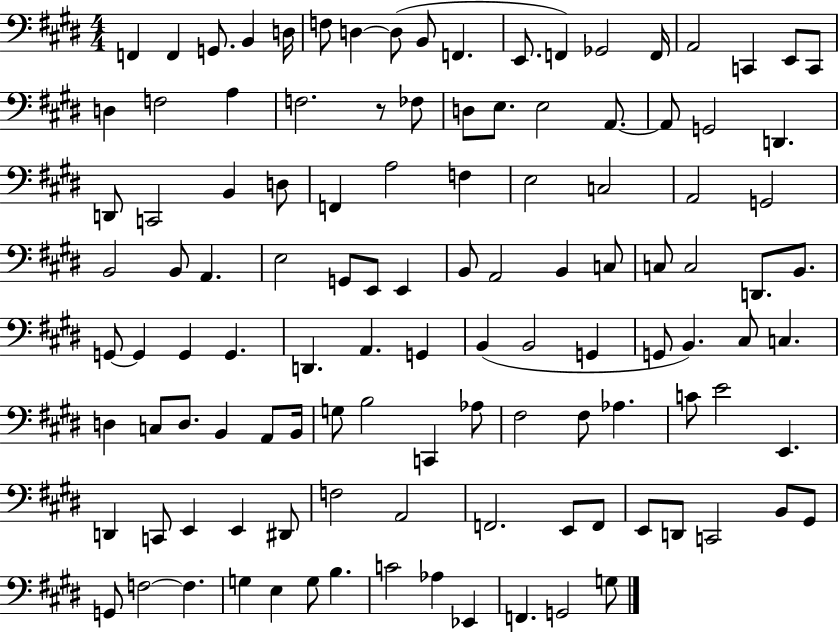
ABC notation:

X:1
T:
M:4/4
L:1/8
K:E clef=bass
=F,,2 =F,,2 =G,,3/2 B,,2 =D,/2 | =F, =D,2- (=D, B,, =F,,3 | E,,3/2 =F,,2) _G,,4 =F,,/2 | A,,4 =C,,2 E,, =C,, |
=D,2 =F,4 A,2 | =F,6 z _F, | =D, E,3/2 E,4 A,,3/2- | A,, =G,,4 =D,,3 |
=D,, =C,,4 B,,2 =D, | =F,,2 A,4 =F,2 | E,4 =C,4 | A,,4 =G,,4 |
B,,4 B,, A,,3 | E,4 =G,, E,, E,,2 | B,, A,,4 B,,2 =C, | =C, =C,4 =D,,3/2 B,,3/2 |
=G,,- =G,,2 =G,,2 =G,,3 | =D,,3 A,,3 =G,,2 | (B,,2 B,,4 =G,,2 | =G,, B,,3) C, =C,3 |
=D,2 =C, =D,3/2 B,,2 A,, B,,/2 | =G, B,4 =C,,2 _A, | F,4 F, _A,3 | =C E4 E,,3 |
=D,,2 =C,, E,,2 E,,2 ^D,, | =F,4 A,,4 | =F,,6 E,, =F,, | E,, =D,, =C,,4 B,, G,, |
=G,, =F,4- =F,3 | =G,2 E,2 =G, B,3 | =C4 _A,2 _E,,2 | =F,,3 =G,,4 =G, |]